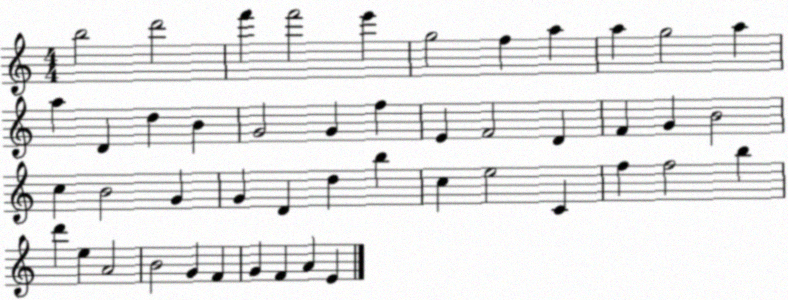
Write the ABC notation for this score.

X:1
T:
M:4/4
L:1/8
K:C
b4 d'4 | f'2 f'4 e'2 | g4 f2 a2 | a2 g4 a2 |
a2 D2 d2 B2 | G4 G2 f2 | E2 F4 D2 | F2 G2 B4 |
c2 B4 G2 | G2 D2 d2 b2 | c2 e4 C2 | f2 f4 b2 |
d'2 e2 A4 | B4 G2 F2 | G2 F2 A2 E2 |]